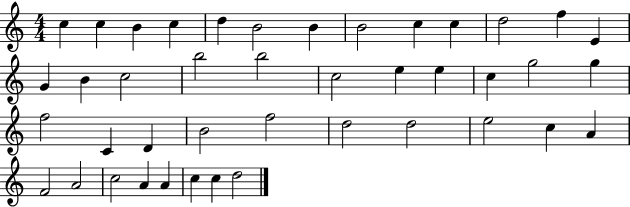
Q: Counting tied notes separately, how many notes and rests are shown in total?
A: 42